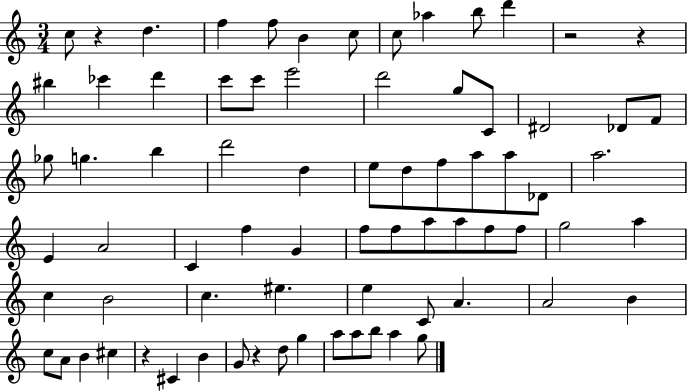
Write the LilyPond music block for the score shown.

{
  \clef treble
  \numericTimeSignature
  \time 3/4
  \key c \major
  c''8 r4 d''4. | f''4 f''8 b'4 c''8 | c''8 aes''4 b''8 d'''4 | r2 r4 | \break bis''4 ces'''4 d'''4 | c'''8 c'''8 e'''2 | d'''2 g''8 c'8 | dis'2 des'8 f'8 | \break ges''8 g''4. b''4 | d'''2 d''4 | e''8 d''8 f''8 a''8 a''8 des'8 | a''2. | \break e'4 a'2 | c'4 f''4 g'4 | f''8 f''8 a''8 a''8 f''8 f''8 | g''2 a''4 | \break c''4 b'2 | c''4. eis''4. | e''4 c'8 a'4. | a'2 b'4 | \break c''8 a'8 b'4 cis''4 | r4 cis'4 b'4 | g'8 r4 d''8 g''4 | a''8 a''8 b''8 a''4 g''8 | \break \bar "|."
}